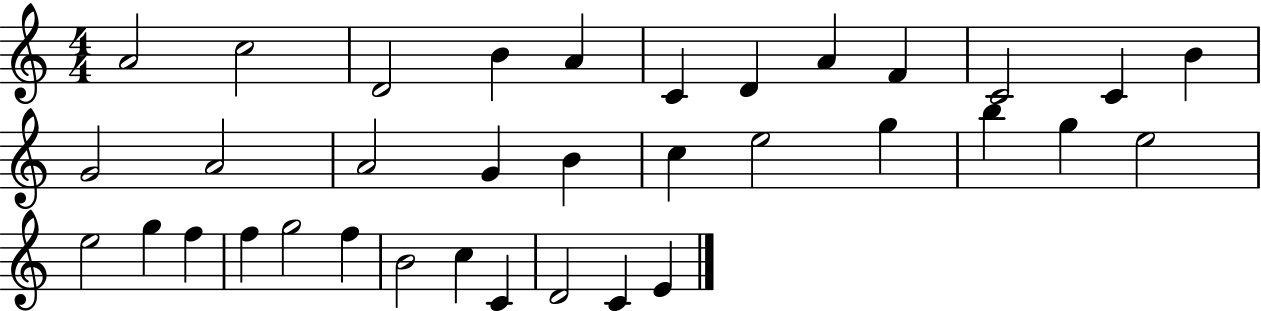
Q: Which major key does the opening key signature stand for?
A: C major